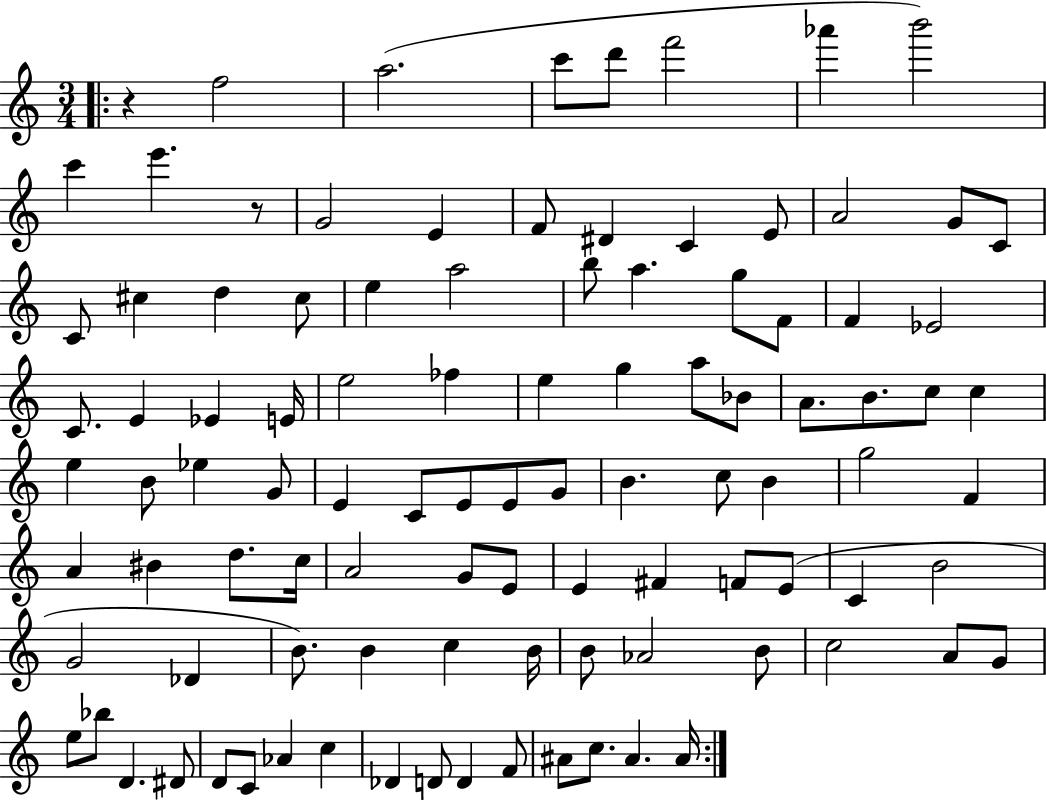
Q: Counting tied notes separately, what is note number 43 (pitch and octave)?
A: C5